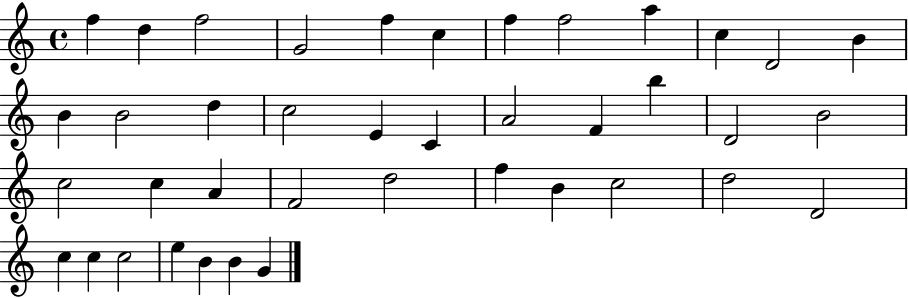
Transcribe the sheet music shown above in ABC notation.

X:1
T:
M:C
L:1/8
K:C
f2 d2 f4 | G4 f2 c2 | f2 f4 a2 | c2 D4 B2 |
B2 B4 d2 | c4 E2 C2 | A4 F2 b2 | D4 B4 |
c4 c2 A2 | F4 d4 | f2 B2 c4 | d4 D4 |
c2 c2 c4 | e2 B2 B2 G2 |]